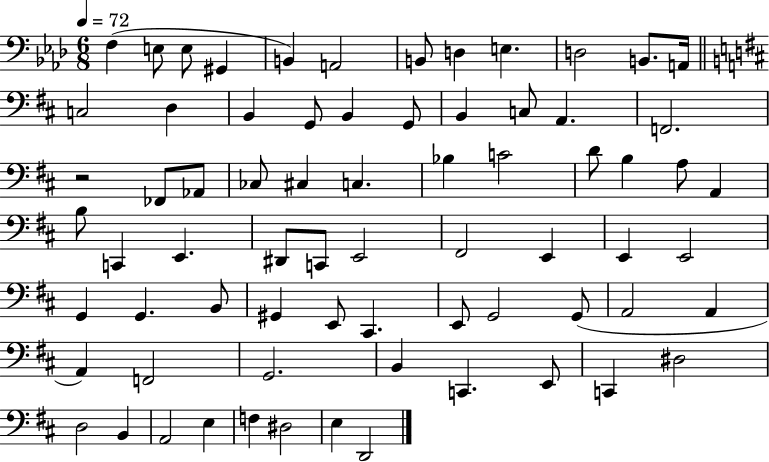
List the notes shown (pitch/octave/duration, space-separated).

F3/q E3/e E3/e G#2/q B2/q A2/h B2/e D3/q E3/q. D3/h B2/e. A2/s C3/h D3/q B2/q G2/e B2/q G2/e B2/q C3/e A2/q. F2/h. R/h Fb2/e Ab2/e Cb3/e C#3/q C3/q. Bb3/q C4/h D4/e B3/q A3/e A2/q B3/e C2/q E2/q. D#2/e C2/e E2/h F#2/h E2/q E2/q E2/h G2/q G2/q. B2/e G#2/q E2/e C#2/q. E2/e G2/h G2/e A2/h A2/q A2/q F2/h G2/h. B2/q C2/q. E2/e C2/q D#3/h D3/h B2/q A2/h E3/q F3/q D#3/h E3/q D2/h